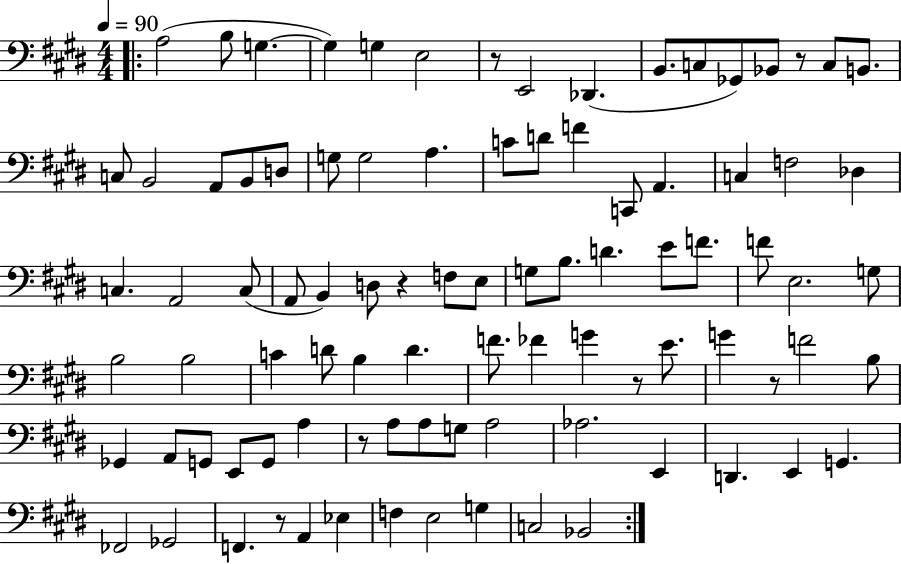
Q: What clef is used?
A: bass